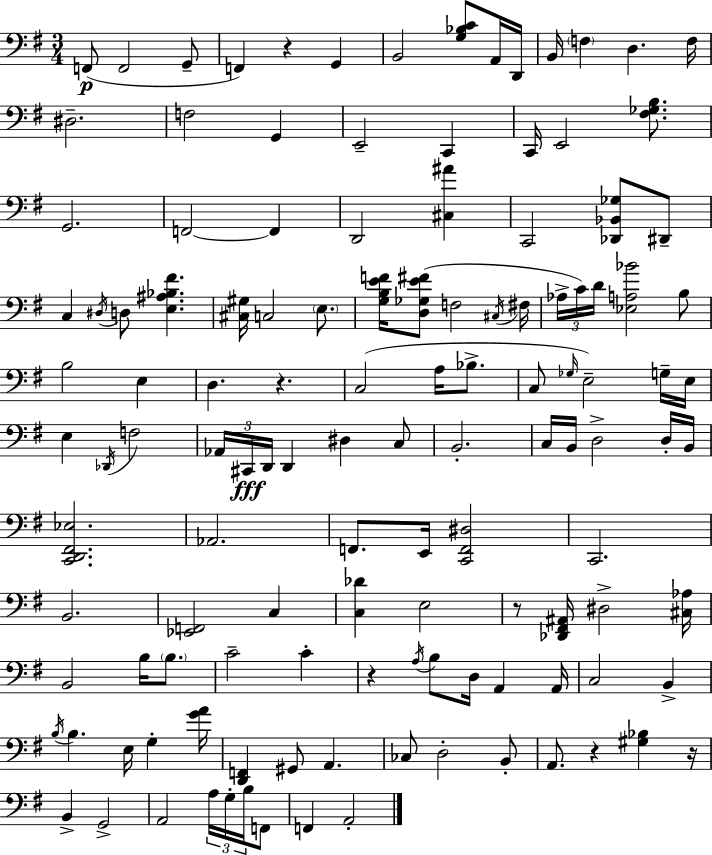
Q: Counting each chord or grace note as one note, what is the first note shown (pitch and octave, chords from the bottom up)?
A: F2